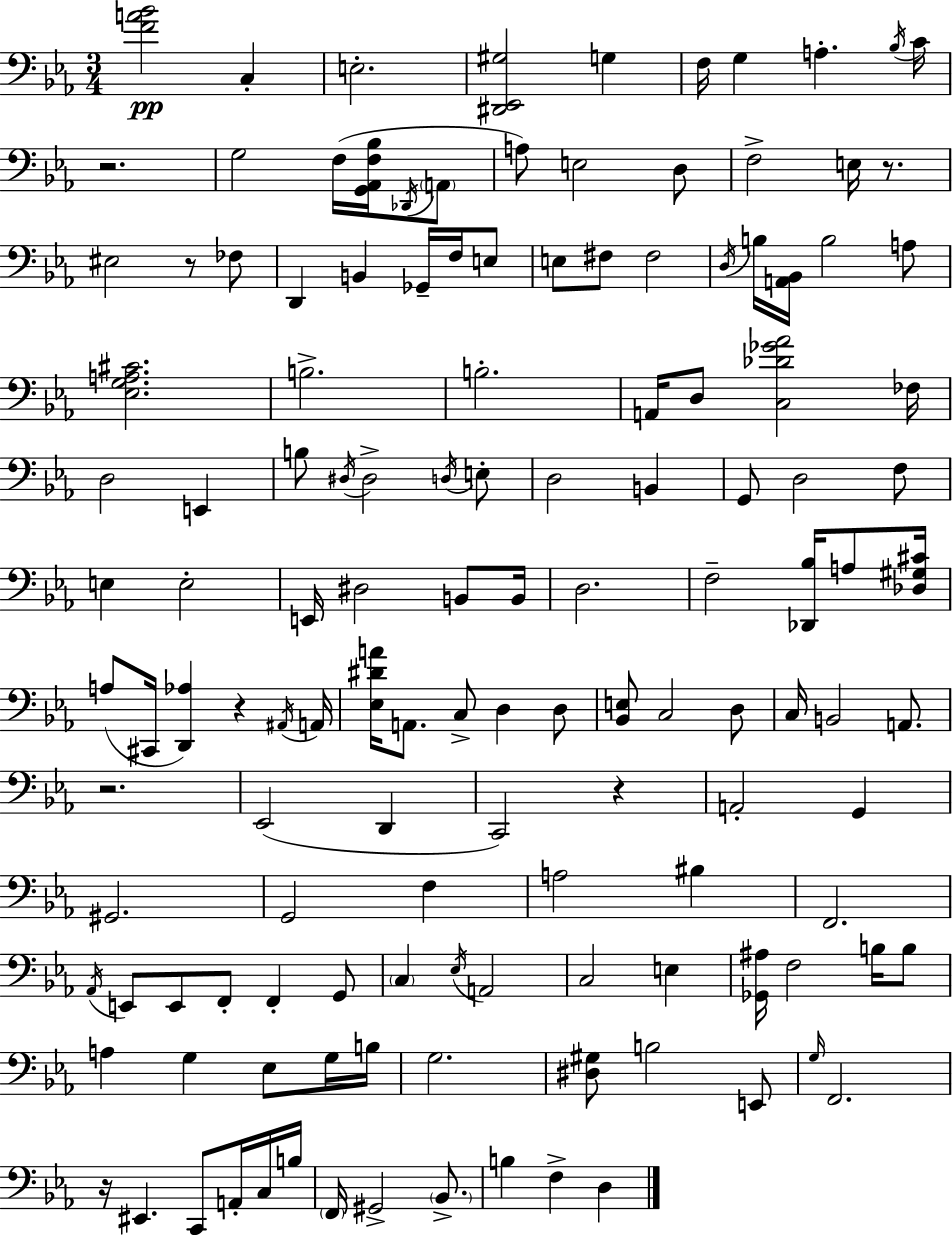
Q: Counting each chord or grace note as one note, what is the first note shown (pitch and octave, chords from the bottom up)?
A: [F4,A4,Bb4]